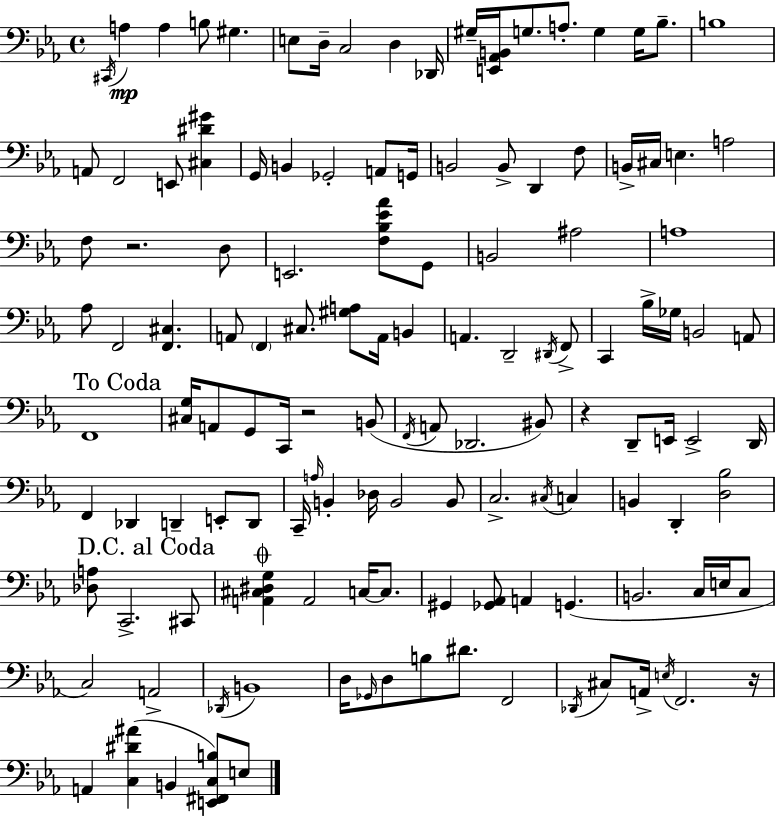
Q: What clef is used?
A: bass